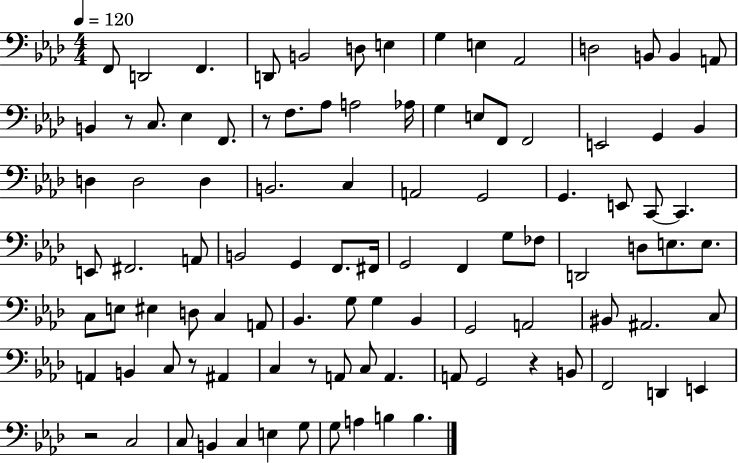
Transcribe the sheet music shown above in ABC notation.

X:1
T:
M:4/4
L:1/8
Q:1/4=120
K:Ab clef=bass
F,, =D,,4 F,,3 | =D,, =B,,4 =D, =E,2 | G,2 =E,2 A,,4 | =D,4 =B,, =B,,2 =A,, |
=B,,2 z C,3/2 E,2 F,,3/2 | z F,3/2 A, =A,4 _A,/2 | G,2 =E, F,, F,,4 | =E,,4 G,,2 B,,2 |
=D,2 =D,4 =D,2 | =B,,6 C,2 | =A,,4 G,,4 | G,,3 =E,, C,,- C,,3 |
=E,, ^F,,6 =A,, | =B,,4 G,,2 F,,3/2 ^F,,/2 | G,,4 F,,2 G, _F, | =D,,4 =D, =E,3/2 =E,3/2 |
C, =E, ^E,2 =D, C,2 =A,, | B,,3 G, G,2 B,,2 | G,,4 =A,,4 | ^B,, ^A,,6 C, |
=A,,2 =B,,2 C, z ^A,,2 | C,2 z =A,, C, =A,,3 | =A,, G,,4 z2 =B,, | F,,4 =D,,2 =E,,2 |
z4 C,4 | C, =B,,2 C,2 =E,2 G, | G, =A,2 =B,2 =B,3 |]